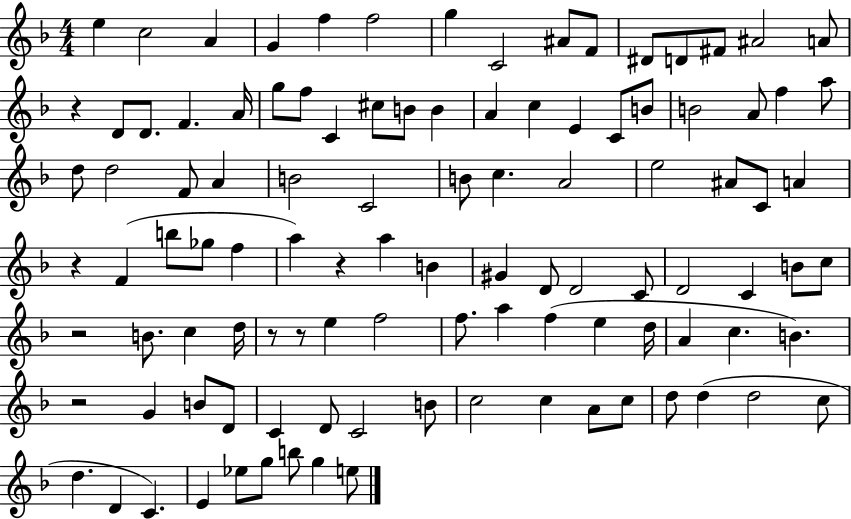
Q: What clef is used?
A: treble